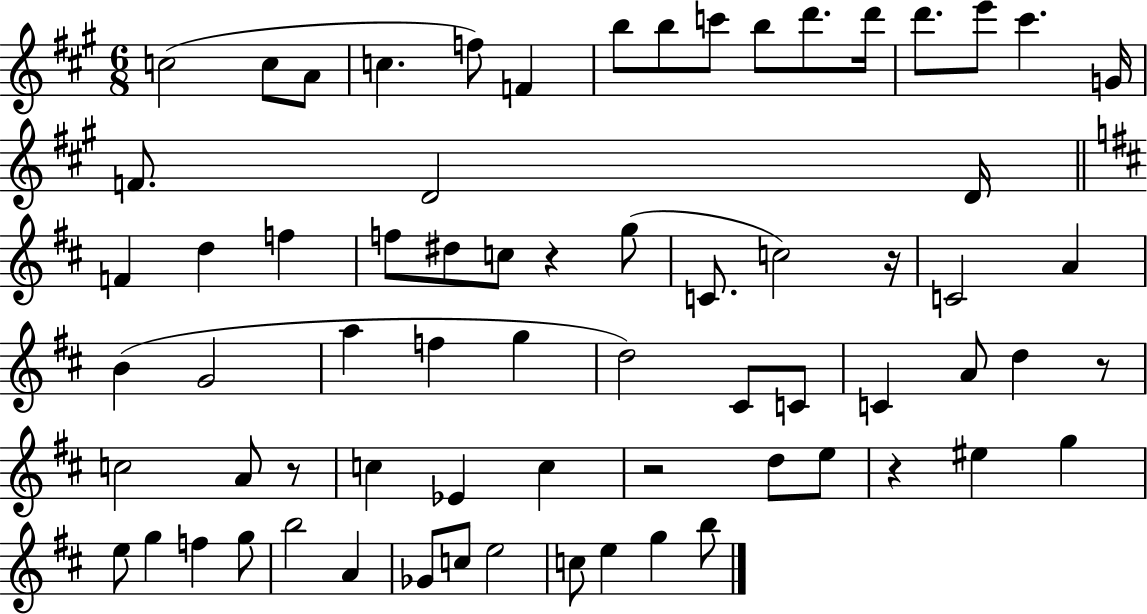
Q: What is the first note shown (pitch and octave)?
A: C5